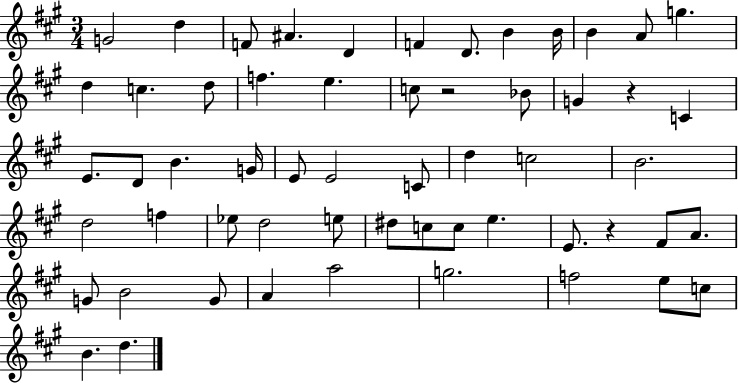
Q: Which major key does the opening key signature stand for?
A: A major